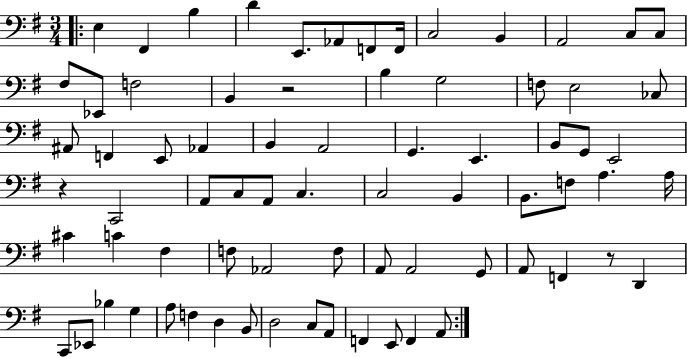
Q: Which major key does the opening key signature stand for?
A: G major